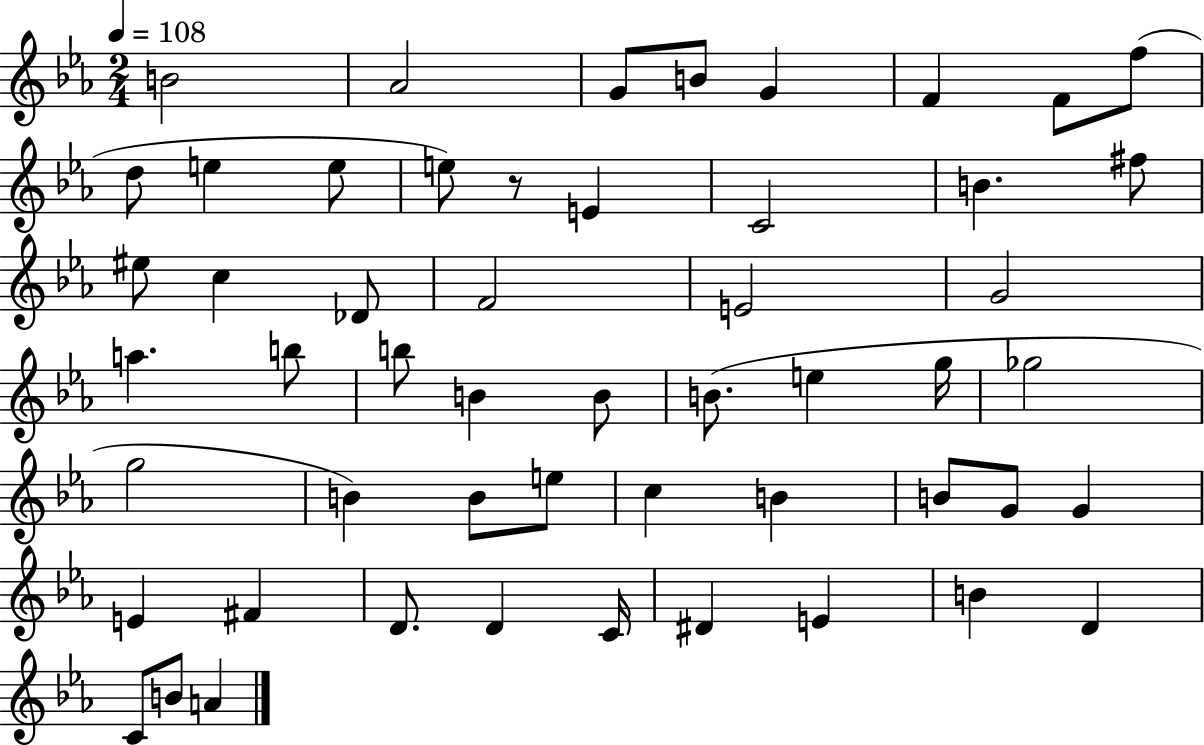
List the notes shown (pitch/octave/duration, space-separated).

B4/h Ab4/h G4/e B4/e G4/q F4/q F4/e F5/e D5/e E5/q E5/e E5/e R/e E4/q C4/h B4/q. F#5/e E#5/e C5/q Db4/e F4/h E4/h G4/h A5/q. B5/e B5/e B4/q B4/e B4/e. E5/q G5/s Gb5/h G5/h B4/q B4/e E5/e C5/q B4/q B4/e G4/e G4/q E4/q F#4/q D4/e. D4/q C4/s D#4/q E4/q B4/q D4/q C4/e B4/e A4/q